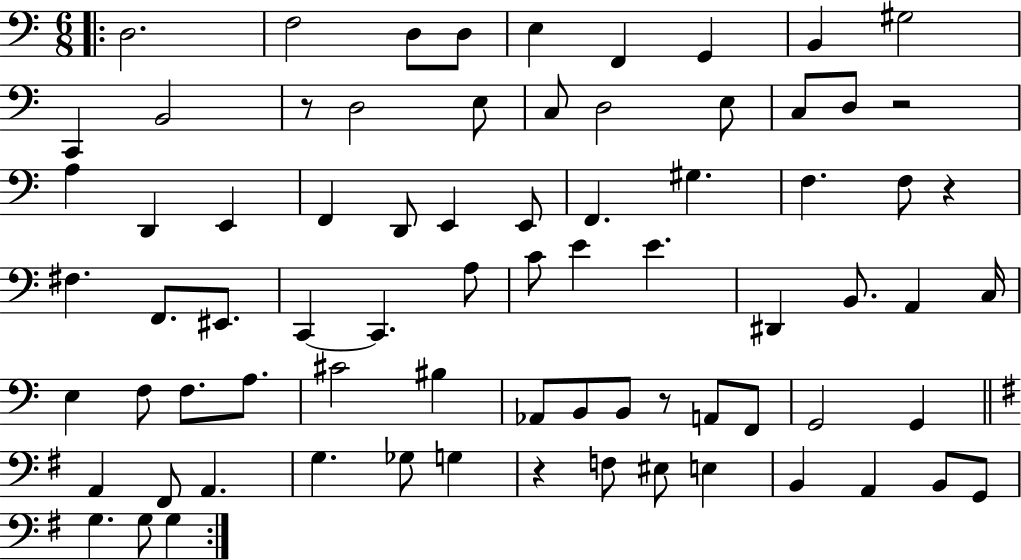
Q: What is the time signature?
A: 6/8